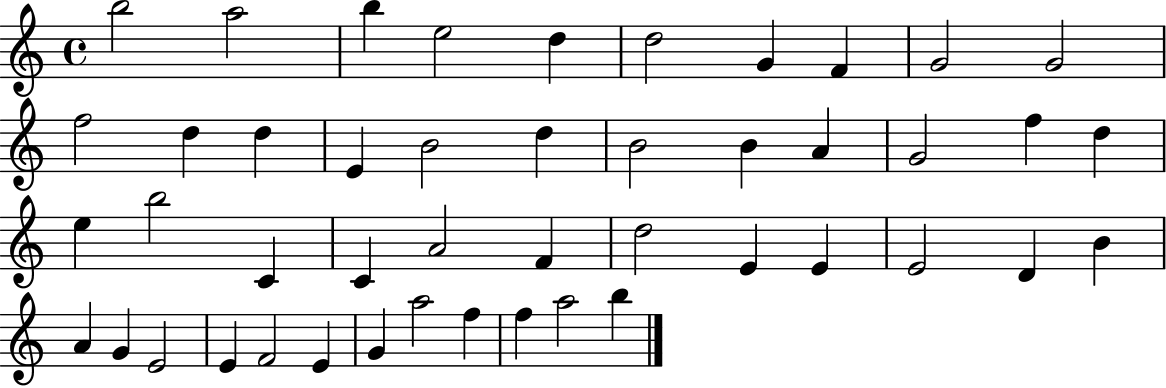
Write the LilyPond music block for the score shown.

{
  \clef treble
  \time 4/4
  \defaultTimeSignature
  \key c \major
  b''2 a''2 | b''4 e''2 d''4 | d''2 g'4 f'4 | g'2 g'2 | \break f''2 d''4 d''4 | e'4 b'2 d''4 | b'2 b'4 a'4 | g'2 f''4 d''4 | \break e''4 b''2 c'4 | c'4 a'2 f'4 | d''2 e'4 e'4 | e'2 d'4 b'4 | \break a'4 g'4 e'2 | e'4 f'2 e'4 | g'4 a''2 f''4 | f''4 a''2 b''4 | \break \bar "|."
}